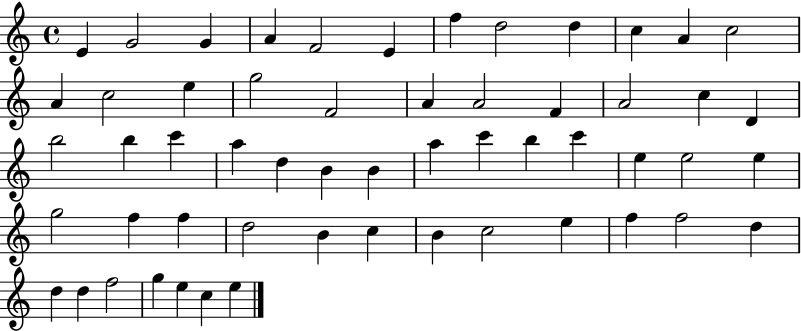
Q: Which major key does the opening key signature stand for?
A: C major